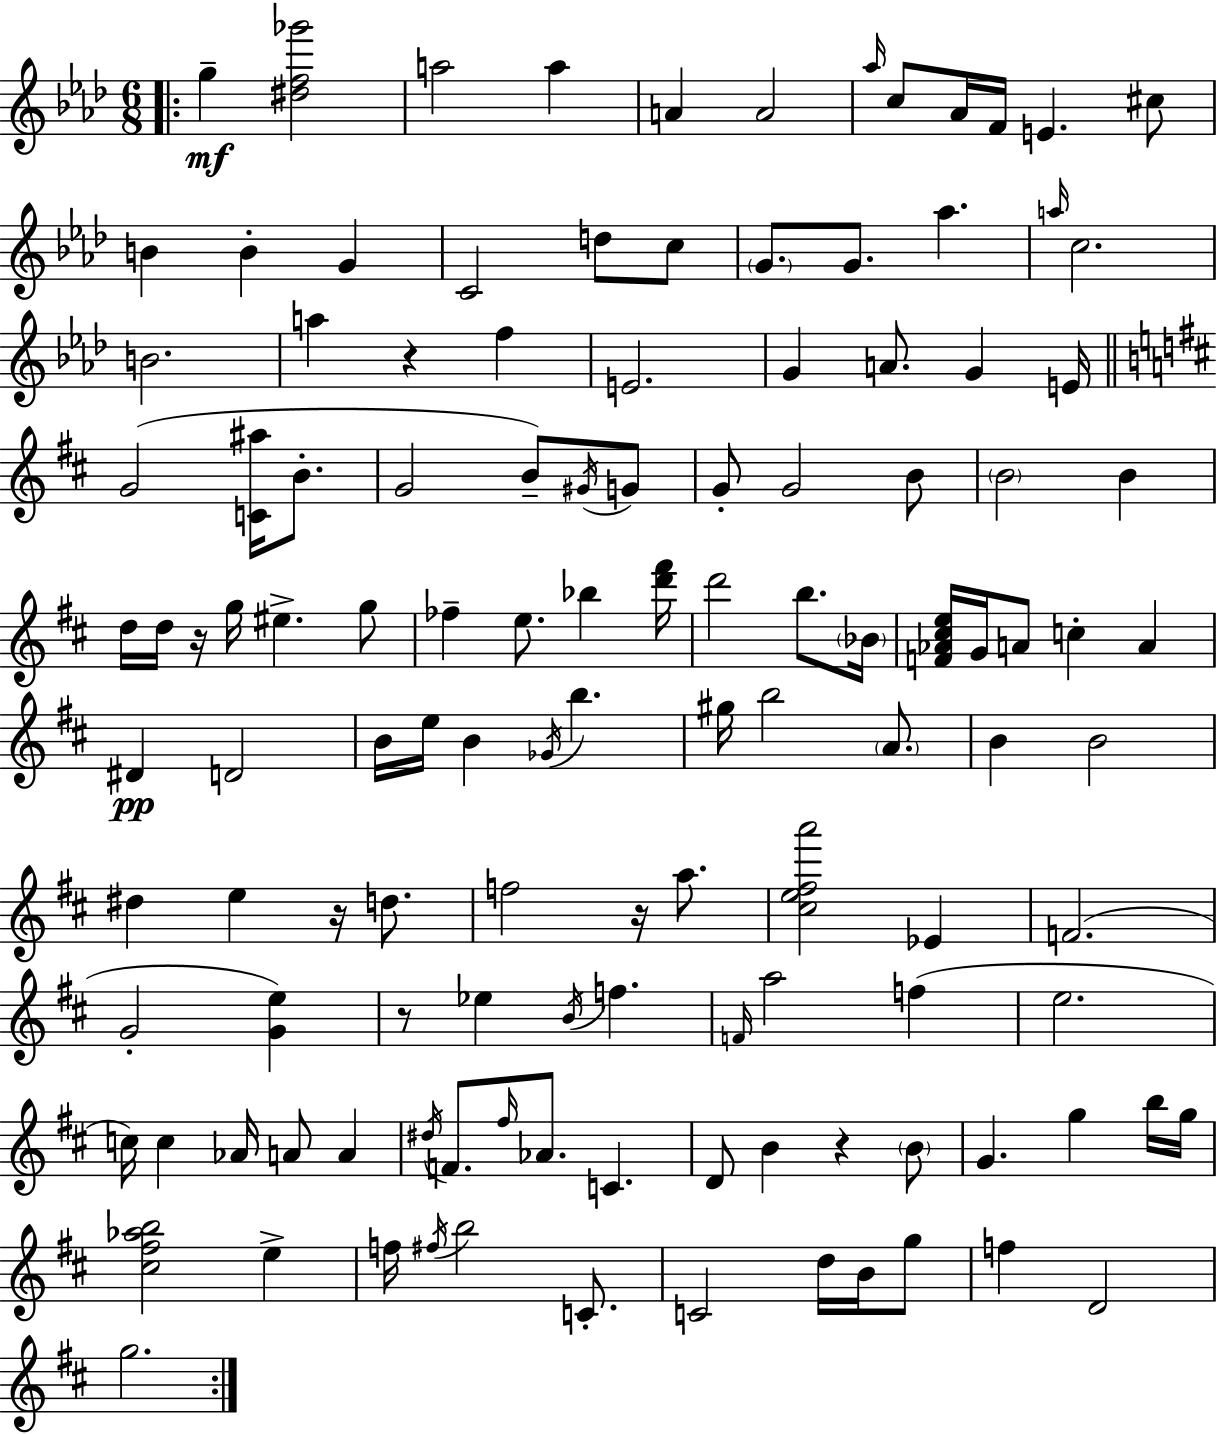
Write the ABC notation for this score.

X:1
T:
M:6/8
L:1/8
K:Ab
|: !mf!!tenuto!g2 [^df_g']4 | =a4 =a2 | =A2 =A4 | {a/2} c A/2 F/2 =E3 ^c |
=B2 .=B2 G2 | C4 =d c | G3/2 G3/2 a3 | {=a/2} c6 |
=B6 | =a2 z2 f2 | =E6 | G2 =A3/2 G2 =E/2 ||
K:D
(G4 [=C^a]/2 .B3/2 | G4 !tenuto!B) {/^G/2} =G | .G G4 B | B4 B2 |
d/2 d/2 z/2 g/2 !accent!^e3 g | !tenuto!_f2 e3/2 _b2 [d'^f']/2 | d'4 b3/2 _B/2 | [=F_Ace]/2 G/2 =A .=c2 =A2 |
!pp!^D2 =D4 | B/2 e/2 B2 {/_G/2} b3 | ^g/2 b4 A3/2 | B2 B4 |
^d2 e2 z/2 =d3/2 | =f4 z/2 a3/2 | [cefa']4 _E2 | (=F6 |
.G4 [Ge]2) | z _e2 {/B/2} =f3 | {=F/2} a4 (=f2 | e6 |
=c/2) =c2 _A/2 =A =A2 | {/^d/2} =F3/2 {^f/2} _A3/2 =C3 | D B2 z2 B | G3 g2 b/2 g/2 |
[cf_ab]4 !accent!e2 | =f/2 {/^f/2} b4 .=C3/2 | =C4 d/2 B/2 g | =f2 D4 |
g6 :|